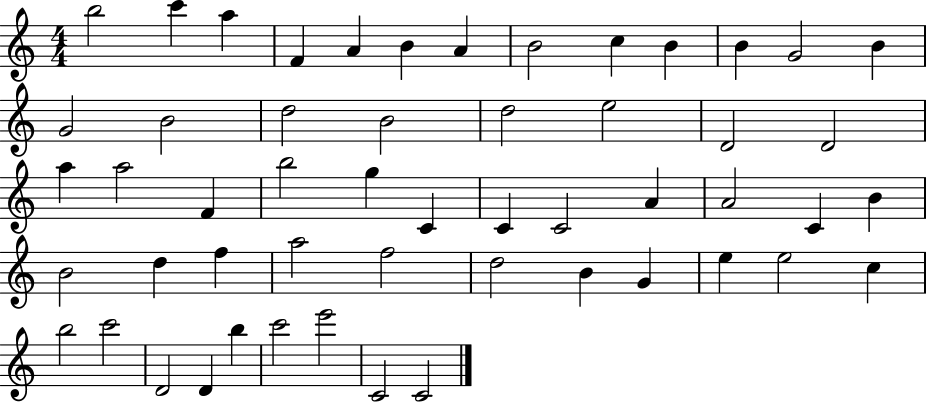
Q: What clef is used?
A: treble